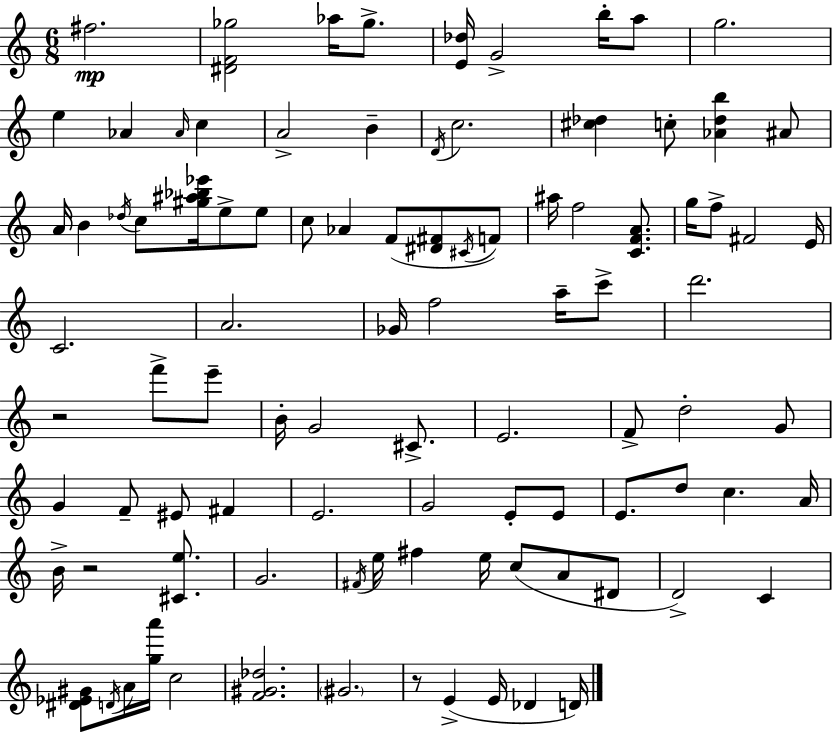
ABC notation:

X:1
T:
M:6/8
L:1/8
K:Am
!mp!^f6 | [^DF_g]4 _a/2 !accent!_g3/2 | [E_d]/2 !accent!G4 .b/2 a | g6 |
e2 _A2 {_A/2} c2 | !accent!A4 !tenuto!B2 | {/D/2} c6 | [^c_d]2 .=c [_A_db]2 ^A |
A/2 B2 {/_d/2} c [^g^a_b_e']/2 !accent!=e =e | c _A2 (F [^D^F] {/^C/2} =F) | ^a/2 f4 [CF=A]3/2 | g/2 !accent!f ^F4 E/2 |
C6 | A6 | _G/2 f4 !tenuto!a/2 !accent!c' | d'6 |
z4 !accent!f' !tenuto!e' | .B/2 G4 !accent!^C3/2 | E6 | !accent!F .d4 G |
G2 !tenuto!F ^E ^F2 | E6 | G4 .E E | E3/2 d c3 A/2 |
!accent!B/2 z4 [^Ce]3/2 | G6 | {/^F/2} e/2 ^f2 e/2 (c A ^D | !accent!D4) C2 |
[^D_E^G] {/=D/2} A/2 [=ga']/2 c4 | [F^G_d]6 | ^G6 | z (!accent!E2 E/2 _D2 =D/2) |]